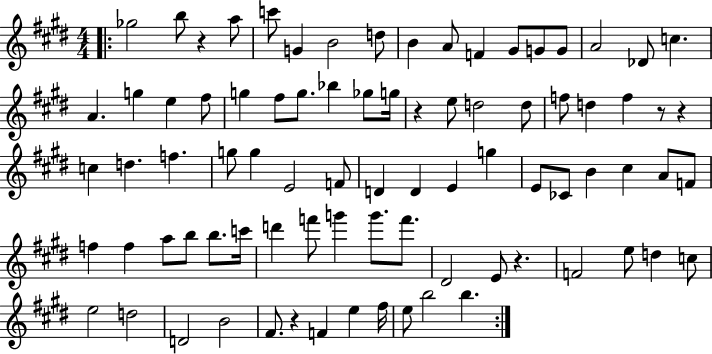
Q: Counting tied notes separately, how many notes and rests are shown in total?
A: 83